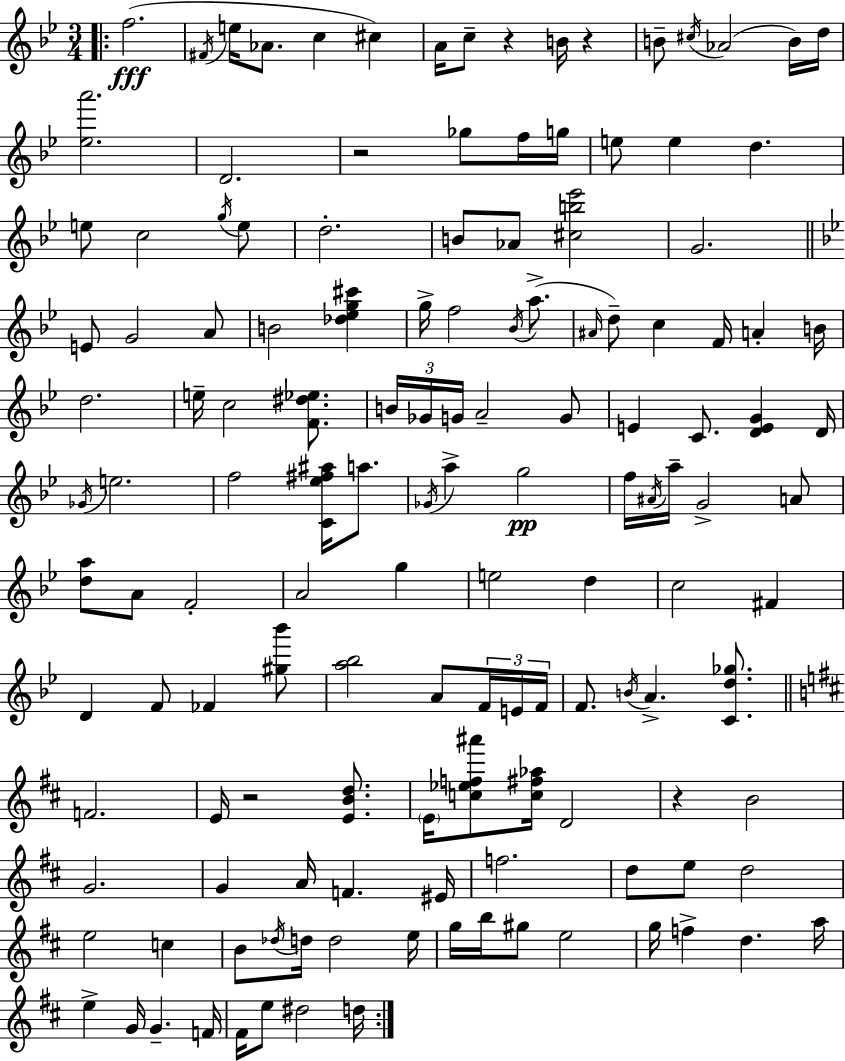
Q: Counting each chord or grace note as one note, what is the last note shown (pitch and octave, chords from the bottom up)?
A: D5